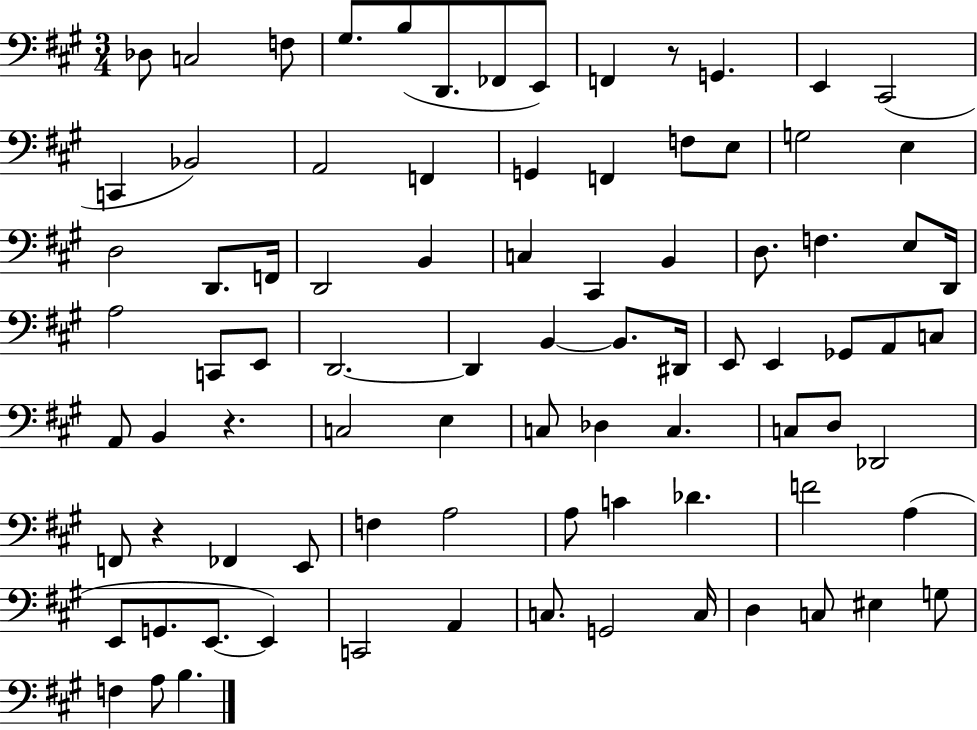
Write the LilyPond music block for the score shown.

{
  \clef bass
  \numericTimeSignature
  \time 3/4
  \key a \major
  des8 c2 f8 | gis8. b8( d,8. fes,8 e,8) | f,4 r8 g,4. | e,4 cis,2( | \break c,4 bes,2) | a,2 f,4 | g,4 f,4 f8 e8 | g2 e4 | \break d2 d,8. f,16 | d,2 b,4 | c4 cis,4 b,4 | d8. f4. e8 d,16 | \break a2 c,8 e,8 | d,2.~ | d,4 b,4~ b,8. dis,16 | e,8 e,4 ges,8 a,8 c8 | \break a,8 b,4 r4. | c2 e4 | c8 des4 c4. | c8 d8 des,2 | \break f,8 r4 fes,4 e,8 | f4 a2 | a8 c'4 des'4. | f'2 a4( | \break e,8 g,8. e,8.~ e,4) | c,2 a,4 | c8. g,2 c16 | d4 c8 eis4 g8 | \break f4 a8 b4. | \bar "|."
}